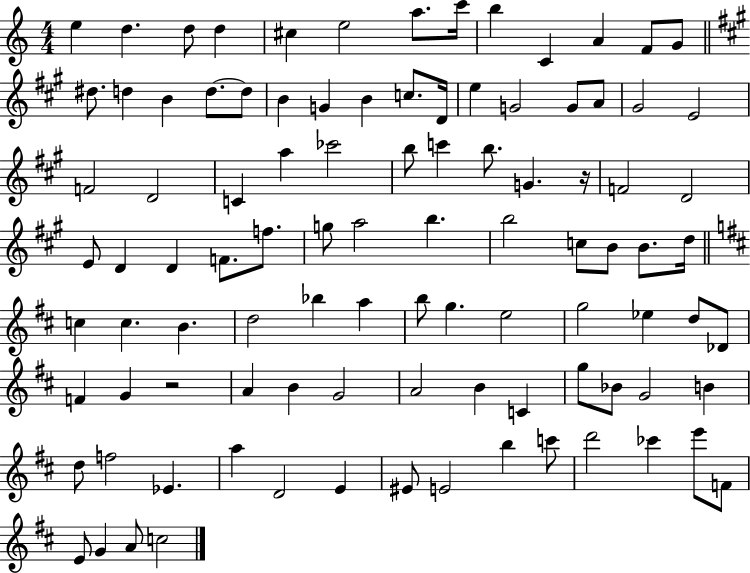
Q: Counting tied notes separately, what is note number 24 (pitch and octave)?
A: E5